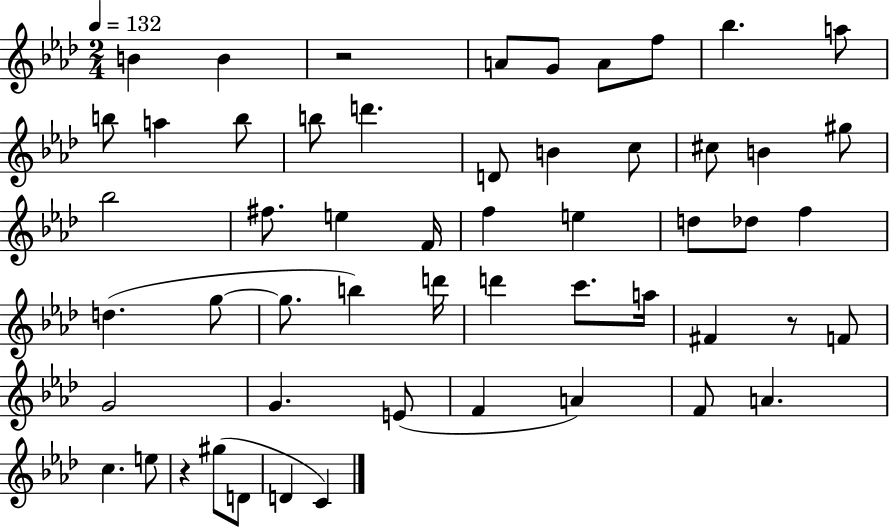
B4/q B4/q R/h A4/e G4/e A4/e F5/e Bb5/q. A5/e B5/e A5/q B5/e B5/e D6/q. D4/e B4/q C5/e C#5/e B4/q G#5/e Bb5/h F#5/e. E5/q F4/s F5/q E5/q D5/e Db5/e F5/q D5/q. G5/e G5/e. B5/q D6/s D6/q C6/e. A5/s F#4/q R/e F4/e G4/h G4/q. E4/e F4/q A4/q F4/e A4/q. C5/q. E5/e R/q G#5/e D4/e D4/q C4/q